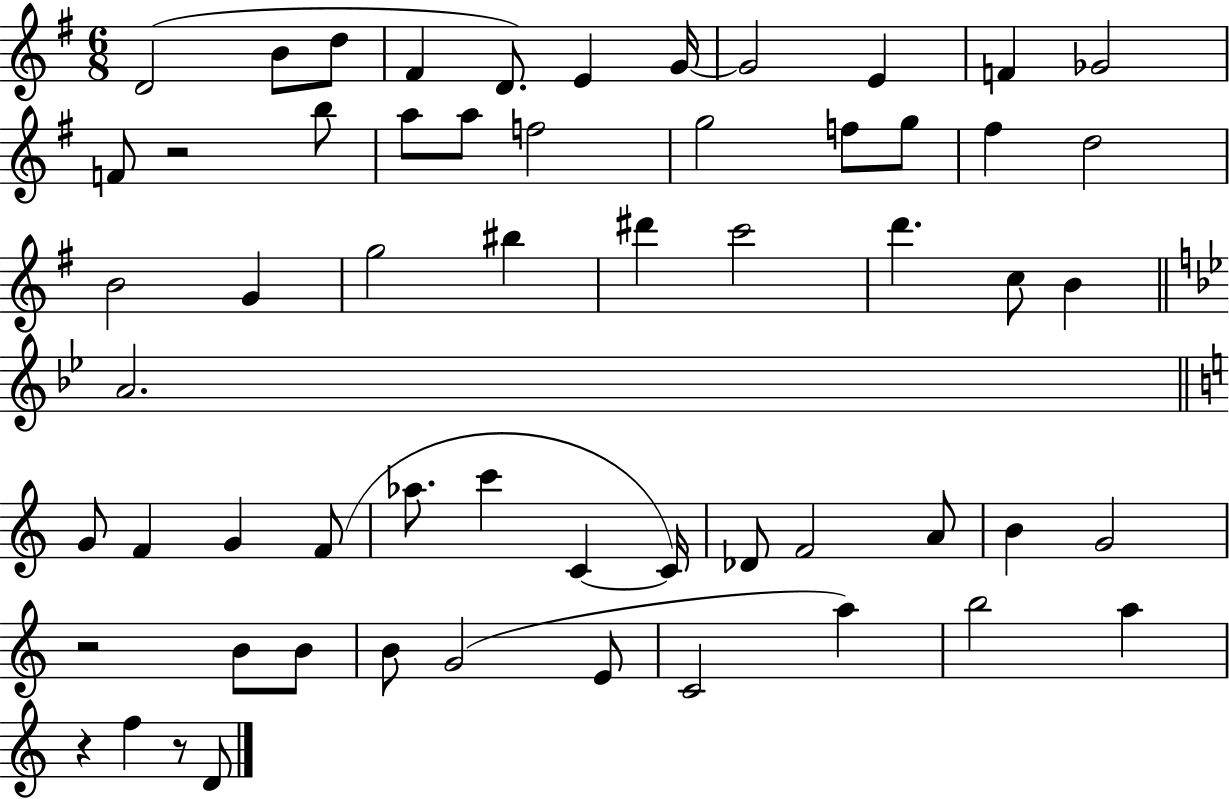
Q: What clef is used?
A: treble